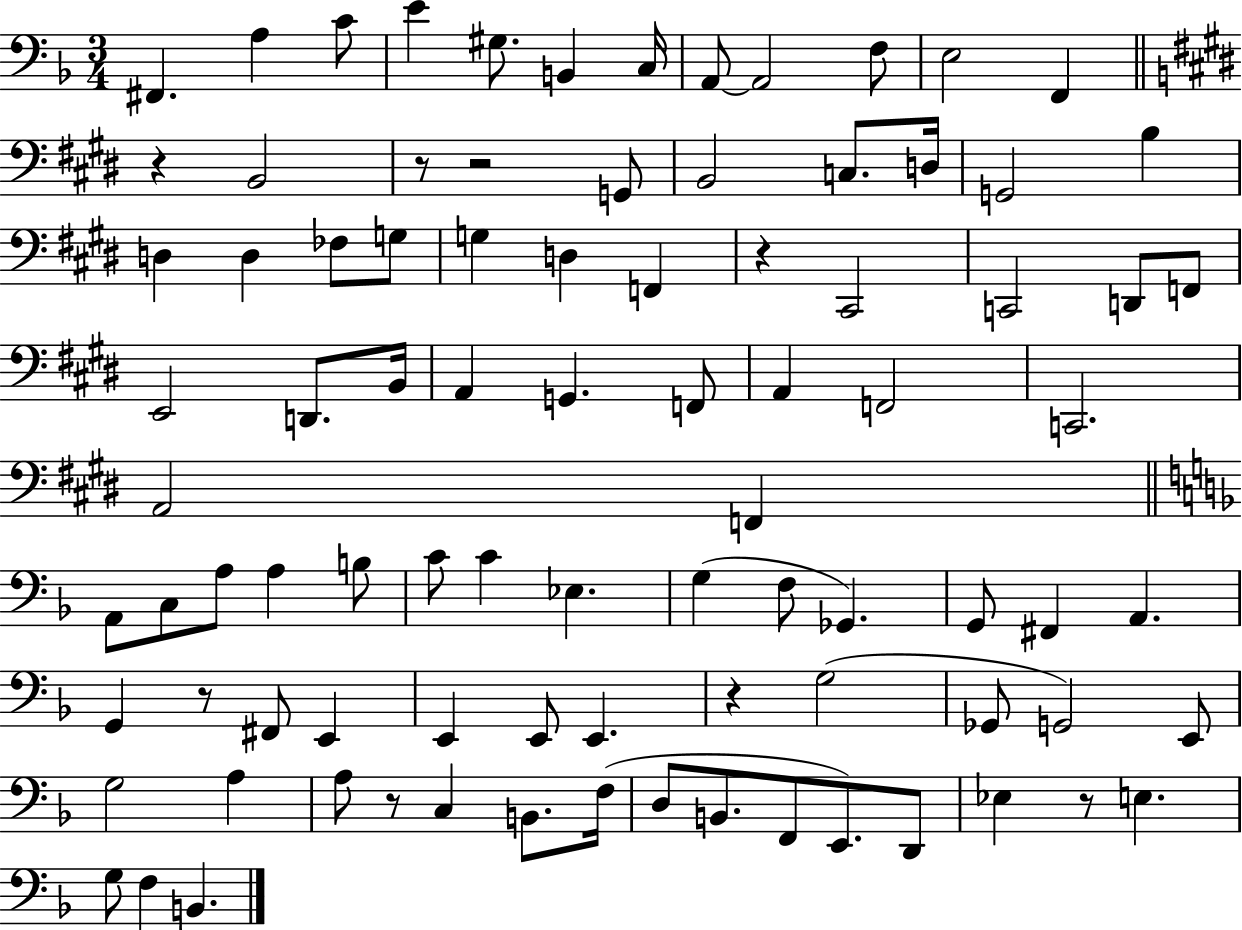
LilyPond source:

{
  \clef bass
  \numericTimeSignature
  \time 3/4
  \key f \major
  fis,4. a4 c'8 | e'4 gis8. b,4 c16 | a,8~ a,2 f8 | e2 f,4 | \break \bar "||" \break \key e \major r4 b,2 | r8 r2 g,8 | b,2 c8. d16 | g,2 b4 | \break d4 d4 fes8 g8 | g4 d4 f,4 | r4 cis,2 | c,2 d,8 f,8 | \break e,2 d,8. b,16 | a,4 g,4. f,8 | a,4 f,2 | c,2. | \break a,2 f,4 | \bar "||" \break \key f \major a,8 c8 a8 a4 b8 | c'8 c'4 ees4. | g4( f8 ges,4.) | g,8 fis,4 a,4. | \break g,4 r8 fis,8 e,4 | e,4 e,8 e,4. | r4 g2( | ges,8 g,2) e,8 | \break g2 a4 | a8 r8 c4 b,8. f16( | d8 b,8. f,8 e,8.) d,8 | ees4 r8 e4. | \break g8 f4 b,4. | \bar "|."
}